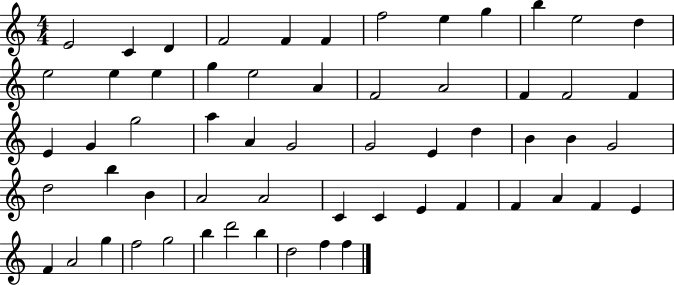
{
  \clef treble
  \numericTimeSignature
  \time 4/4
  \key c \major
  e'2 c'4 d'4 | f'2 f'4 f'4 | f''2 e''4 g''4 | b''4 e''2 d''4 | \break e''2 e''4 e''4 | g''4 e''2 a'4 | f'2 a'2 | f'4 f'2 f'4 | \break e'4 g'4 g''2 | a''4 a'4 g'2 | g'2 e'4 d''4 | b'4 b'4 g'2 | \break d''2 b''4 b'4 | a'2 a'2 | c'4 c'4 e'4 f'4 | f'4 a'4 f'4 e'4 | \break f'4 a'2 g''4 | f''2 g''2 | b''4 d'''2 b''4 | d''2 f''4 f''4 | \break \bar "|."
}